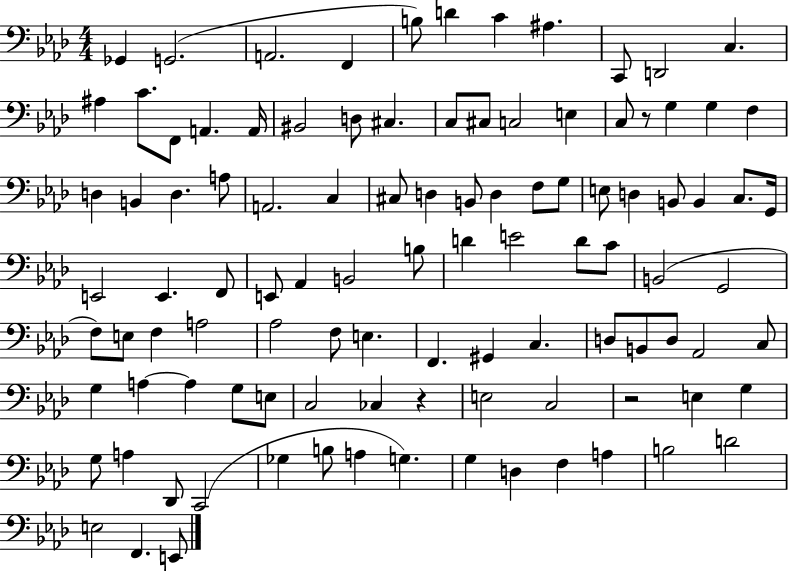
Gb2/q G2/h. A2/h. F2/q B3/e D4/q C4/q A#3/q. C2/e D2/h C3/q. A#3/q C4/e. F2/e A2/q. A2/s B#2/h D3/e C#3/q. C3/e C#3/e C3/h E3/q C3/e R/e G3/q G3/q F3/q D3/q B2/q D3/q. A3/e A2/h. C3/q C#3/e D3/q B2/e D3/q F3/e G3/e E3/e D3/q B2/e B2/q C3/e. G2/s E2/h E2/q. F2/e E2/e Ab2/q B2/h B3/e D4/q E4/h D4/e C4/e B2/h G2/h F3/e E3/e F3/q A3/h Ab3/h F3/e E3/q. F2/q. G#2/q C3/q. D3/e B2/e D3/e Ab2/h C3/e G3/q A3/q A3/q G3/e E3/e C3/h Cb3/q R/q E3/h C3/h R/h E3/q G3/q G3/e A3/q Db2/e C2/h Gb3/q B3/e A3/q G3/q. G3/q D3/q F3/q A3/q B3/h D4/h E3/h F2/q. E2/e